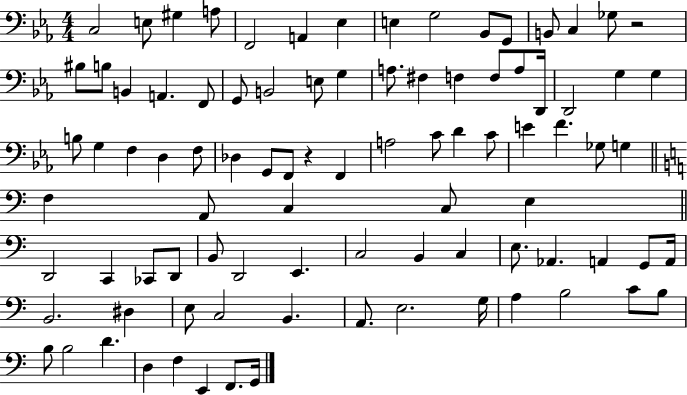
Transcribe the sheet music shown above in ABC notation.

X:1
T:
M:4/4
L:1/8
K:Eb clef=bass
C,4 =E, ^G,2 =A, | F,,4 =A,,2 E,2 | =E,2 G,4 B,, G,, | =B,, C,2 _G, z4 |
^B, =B, =B,,2 =A,,3 F,, | G,, =B,,4 =E, G,2 | =A,3/2 ^F,2 =F,2 =F, =A, D,,/2 | D,,4 G,2 G,2 |
=B, G,2 F,2 D,2 F, | _D,2 G,, F,, z2 F,,2 | =A,4 C D2 C | =E2 F3 _G, =G,2 ||
K:Am clef=bass
F,2 A,, C,2 C, E,2 ||
K:C clef=bass
D,,4 C,,2 _C,, D,, | B,, D,,4 E,,3 | C,4 B,,2 C,2 | E,3/2 _A,,3 =A,,2 G,, =A,,/2 |
B,,6 ^D,2 | E, C,4 B,,3 | A,,3/2 E,6 G,/2 | A,2 B,4 C B, |
B, B,4 D3 | D,2 F,2 E,,2 F,,3/2 G,,/2 |]